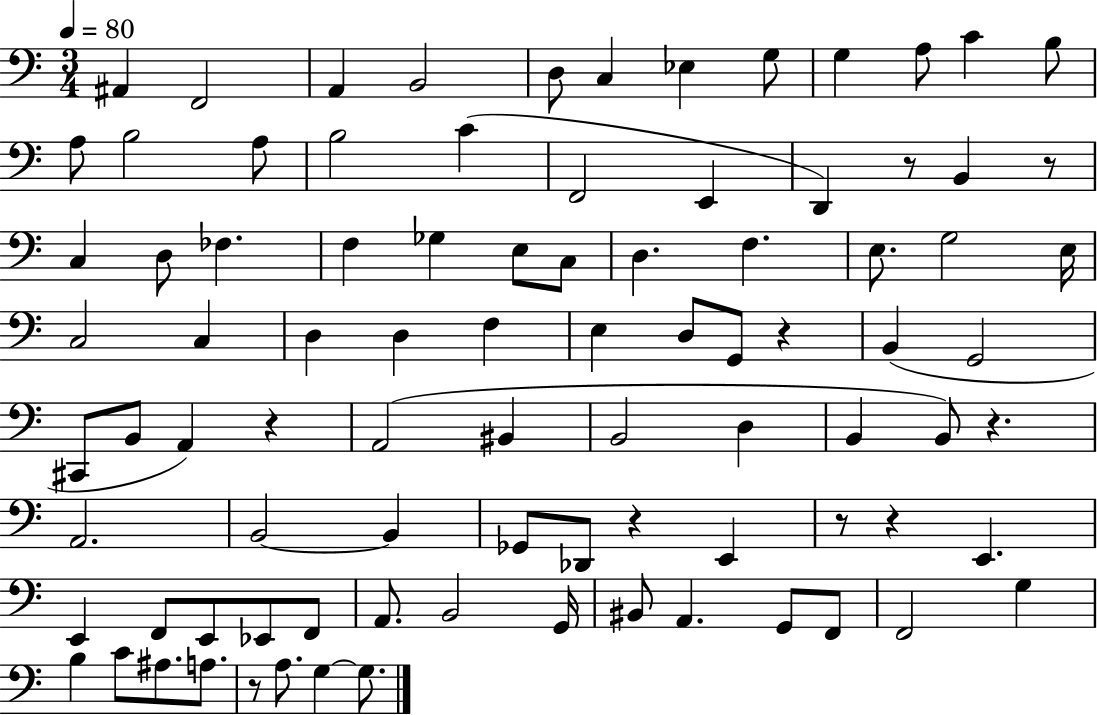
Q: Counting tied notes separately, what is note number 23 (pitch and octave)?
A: D3